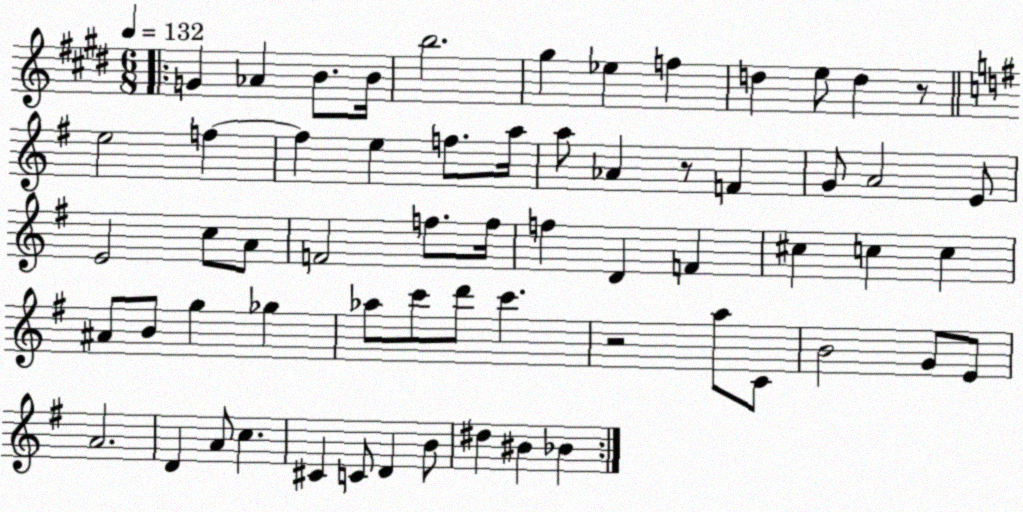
X:1
T:
M:6/8
L:1/8
Q:1/4=132
K:E
|: =G2 _A2 B3/2 B/2 | b6 | g2 _e2 =f2 | =d2 e =d2 z ||
K:G
e4 =f2- | =f2 e2 =f3/2 a/2 | a _A2 z =F2 | G A4 E |
E4 c A | =F4 =f3/2 =f/2 | =f2 D2 =F2 | ^c2 =c2 =c2 |
^A B g2 _g2 | _a c' d' c'3 | z4 a C | B4 G E |
A6 | D2 A c3 | ^C2 =C D2 B | ^d2 ^B2 _B2 :|